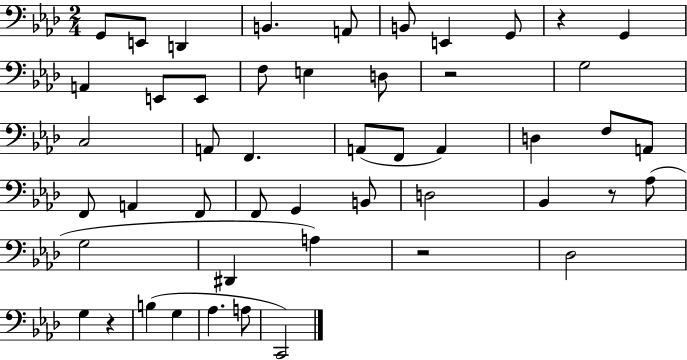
G2/e E2/e D2/q B2/q. A2/e B2/e E2/q G2/e R/q G2/q A2/q E2/e E2/e F3/e E3/q D3/e R/h G3/h C3/h A2/e F2/q. A2/e F2/e A2/q D3/q F3/e A2/e F2/e A2/q F2/e F2/e G2/q B2/e D3/h Bb2/q R/e Ab3/e G3/h D#2/q A3/q R/h Db3/h G3/q R/q B3/q G3/q Ab3/q. A3/e C2/h